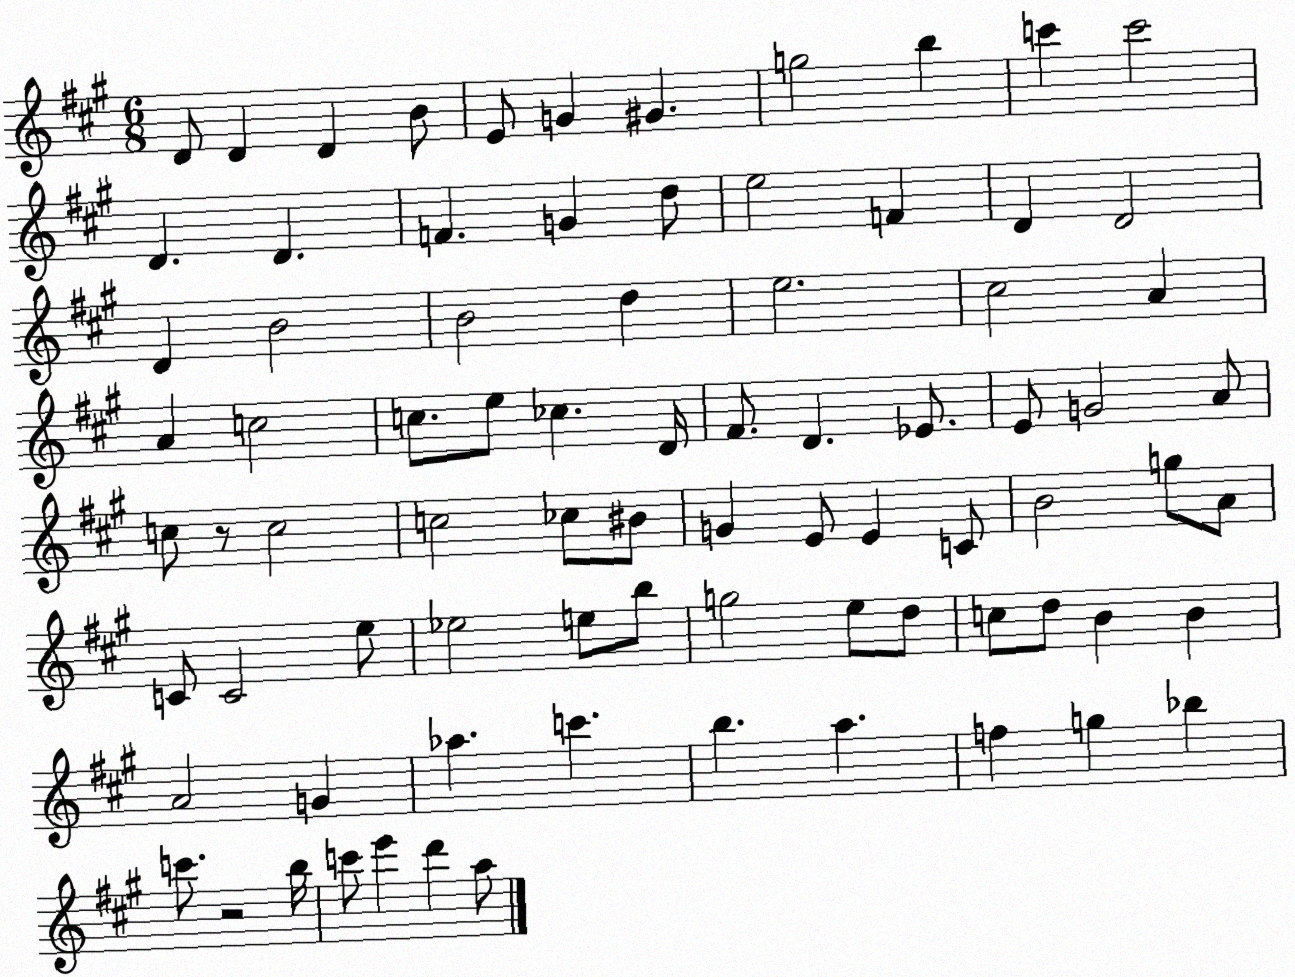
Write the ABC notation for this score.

X:1
T:
M:6/8
L:1/8
K:A
D D2 D2 B | E =G2 ^G3 | =g4 b2 | =c'2 =c'4 |
D3 D3 | =F3 =G2 d | e4 =F2 | D2 D4 |
D2 B4 | B4 d2 | e6 | c4 A2 |
A2 =c4 | =c3/2 e _c3 D/2 | F3/2 D3 _E3/2 | E =G4 A |
=c z =c4 | =c4 _c ^B | =G2 E E2 =C | B4 =g A |
=C =C4 e | _e4 =e b | =g4 e d | =c d B2 B2 |
A4 =G2 | _a3 =c'3 | b3 a3 | =f2 =g2 _b2 |
=c'3/2 z4 b/2 | =c' e'2 d'2 a |]